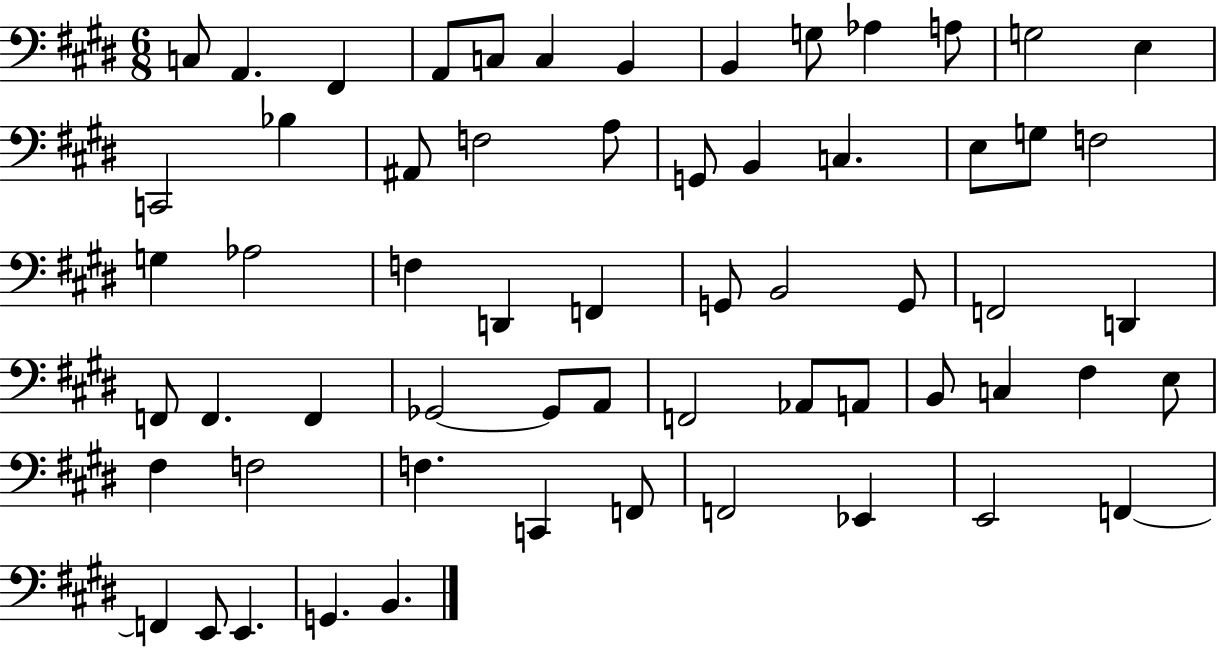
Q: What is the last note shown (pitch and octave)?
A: B2